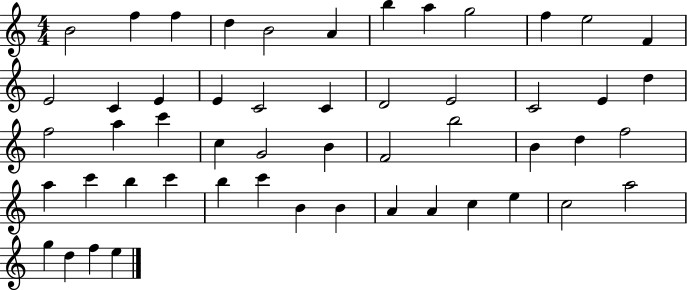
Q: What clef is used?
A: treble